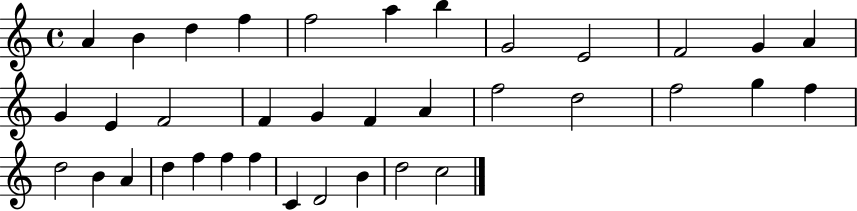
{
  \clef treble
  \time 4/4
  \defaultTimeSignature
  \key c \major
  a'4 b'4 d''4 f''4 | f''2 a''4 b''4 | g'2 e'2 | f'2 g'4 a'4 | \break g'4 e'4 f'2 | f'4 g'4 f'4 a'4 | f''2 d''2 | f''2 g''4 f''4 | \break d''2 b'4 a'4 | d''4 f''4 f''4 f''4 | c'4 d'2 b'4 | d''2 c''2 | \break \bar "|."
}